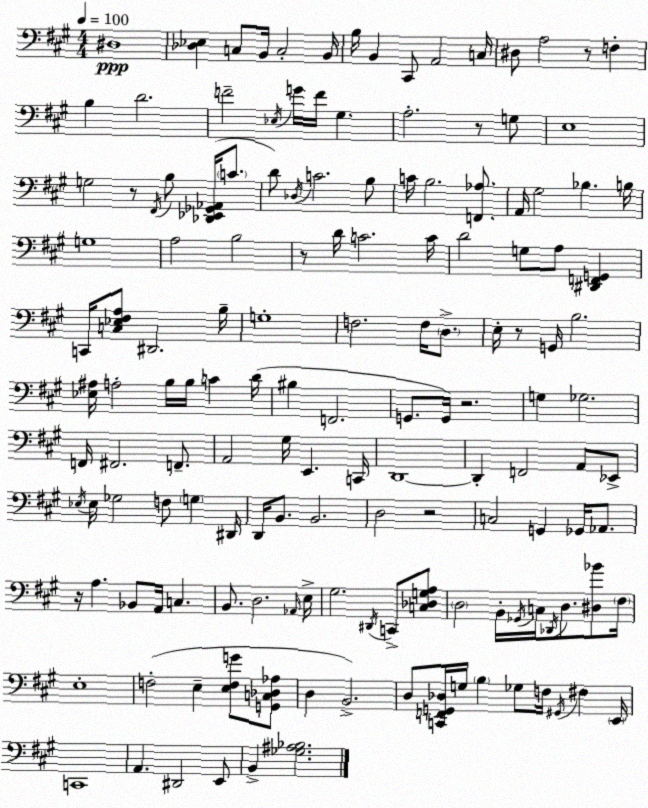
X:1
T:
M:4/4
L:1/8
Q:1/4=100
K:A clef=bass
!ppp!^D,8 | [_D,_E,]2 =C, B,,/2 .=C,4 B,,/2 | B,/2 B,,2 C,, A,,4 =C,/2 | ^D, A,4 z .=F,2 |
B,2 D6 | !tenuto!=F4 {/_E,/2} =G/2 =F/2 ^G,3 | .A,6 z =G, | E,8 |
=G,4 z {/F,,/2} B, ([_D,,_E,,_G,,_A,,]/2 =C3/2 | D) {/_D,/2} =C6 B, | =C/2 B,6 [=F,,_A,]3/2 | A,,/2 G,4 _B,3 =B,/2 |
=G,8 | A,4 B,4 | z D/2 =C6 =C/2 | D4 =G, A, [^D,,=F,,=G,,]2 |
=C,,/2 [=C,_E,F,A,] ^D,,6 !tenuto!B,/2 | .=G,8 | =F,6 =F,/2 !accent!D,3/2 | .E,/2 z =G,,/2 B,6 |
[_E,^A,]/2 .=A,4 B,/2 B,/2 =C2 (D/2 | ^B,2 =F,,6 | =G,,3/2 =G,,/2) z6 | =G,2 _G,6 |
=F,,/2 ^F,,6 !tenuto!=F,,3/2 | A,,4 G,/2 E,,3 =C,,/2 | D,,8- | .D,,2 =F,,4 A,, !accent!_E,, |
{/_E,/2} _E,/2 _G,4 =F, =G,2 ^D,,/2 | D,,/2 B,,3/2 B,,6 | D,4 z4 | =C,4 =G,,2 _G,,/2 _A,,3/2 |
z/2 A,3 _B,, A,,/2 =C,3 | B,,3/2 D,6 {_A,,/2} !accent!E,/2 | G,6 {/^D,,/2} !accent!=C,, [=C,_D,=G,A,] | D,4 .B,,/2 {/_G,,/2} =C,/2 {/_D,,/2} =D,3/2 [^D,_B] F,/2 |
.E,8 | (.=F,4 !tenuto!E,2 [E,=F,=G] [=G,,=C,_D,_A,] | D,2 !accent!B,,6) | D, [=C,,=F,,=G,,_D,]/2 =G,/2 B,2 _G, =F,/2 {/^G,,/2} ^F,2 E,,/2 |
=C,,8 | A,,3 ^D,,4 E,, | !accent!B,,2 [_G,^A,_B,]6 |]